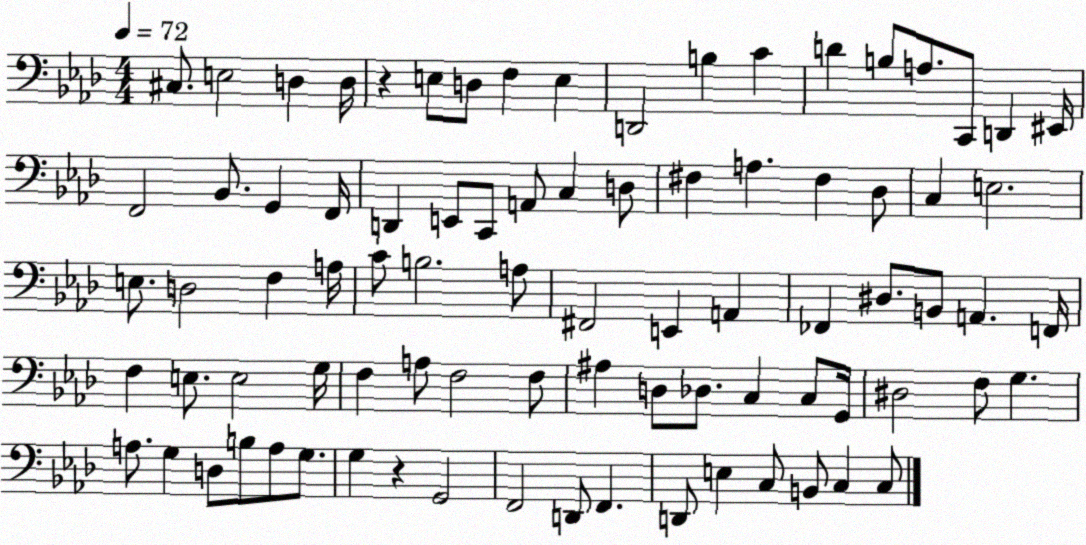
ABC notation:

X:1
T:
M:4/4
L:1/8
Q:1/4=72
K:Ab clef=bass
^C,3/2 =E,4 =D,2 =D,/2 | z2 =E, =D, F,2 =E,2 | =D,,4 =B,2 C2 | =D2 =B, =A,3/2 C,, =D,,2 ^E,,/2 |
F,,4 B,,3/2 G,,2 F,,/2 | =D,,2 =E,, C,, =A,, C,2 =D, | ^F,2 =A,3 ^F,2 D, | C,2 =E,6 |
=E,3/2 =D,4 F,2 =A,/2 | C =B,6 =A, | ^F,,4 =E,,2 =A,,2 | _F,,2 ^D,3/2 =B,, =A,,3 =F,,/2 |
F,2 =E,3/2 =E,4 G,/2 | F,2 =A, F,4 F, | ^A,2 =D, _D,3/2 C,2 C, G,,/2 | ^D,4 F, G,3 |
=A,3/2 G,2 =D, =B, =A, G,3/2 | G,2 z2 G,,4 | F,,4 =D,, F,,3 | =D,, =E,2 C, =B,, C,2 C, |]